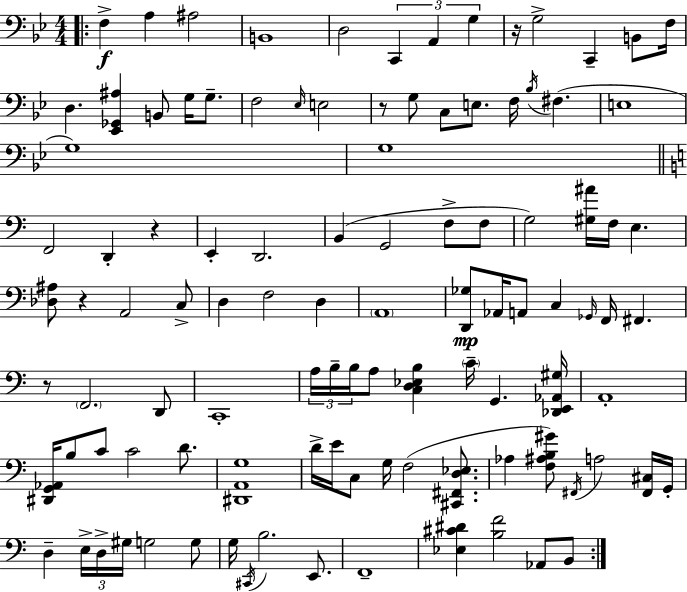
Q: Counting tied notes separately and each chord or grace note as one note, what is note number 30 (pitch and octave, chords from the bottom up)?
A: F2